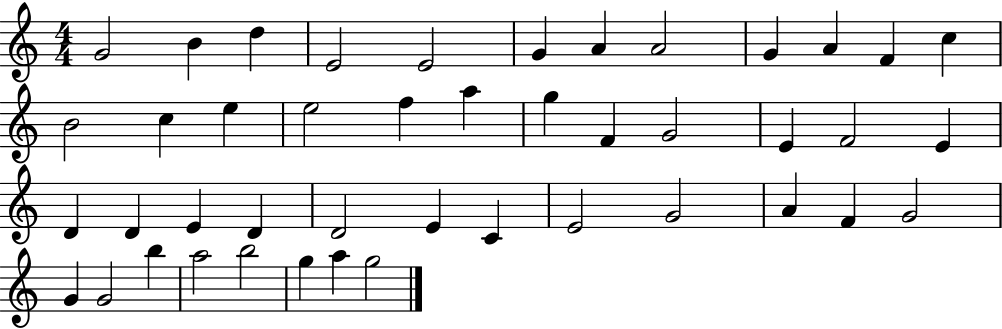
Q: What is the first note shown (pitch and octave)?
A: G4